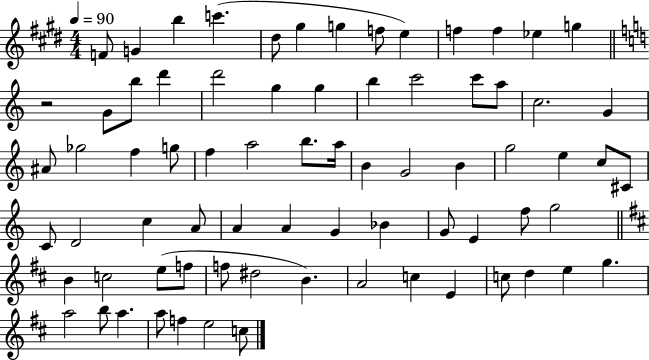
X:1
T:
M:4/4
L:1/8
Q:1/4=90
K:E
=F =G2 b2 (=c'3 | d g2 =g2 =f e2) | =f2 =f2 _e2 =g2 ||
K:C
z4 G b d'2 | d'4 g2 g2 | b2 c'4 c' a | c6 G2 |
^A _g4 f2 =g | f2 a4 b3/2 a/2 | B2 G4 B2 | g4 e2 c ^C |
C D4 c2 A | A2 A2 G2 _B2 | G E2 f g4 ||
K:Bm
B2 =c4 (e =f | =f ^d4 B3) | A4 =c2 E2 | =c d2 e2 g3 |
a4 b a3 | a =f2 e4 =c |]